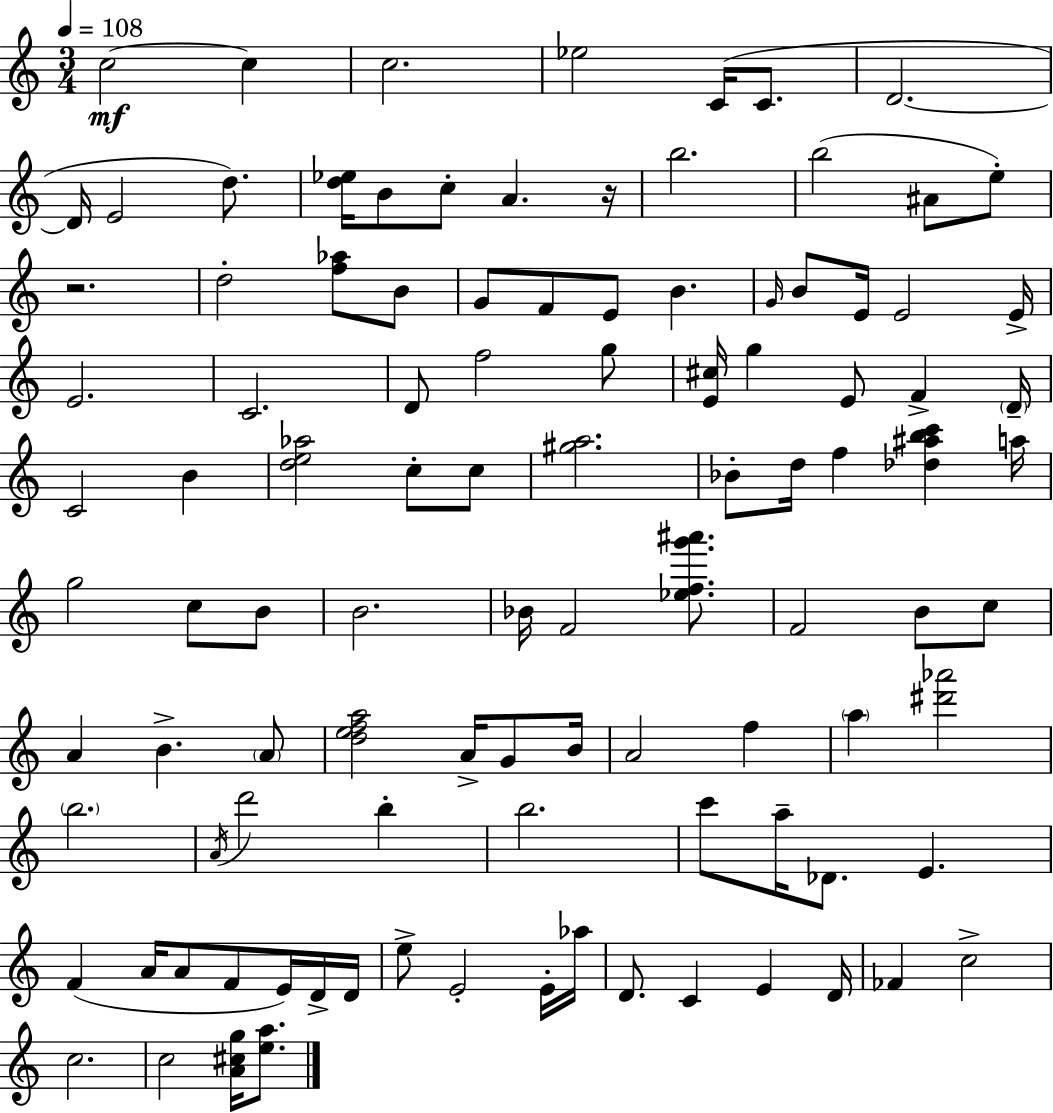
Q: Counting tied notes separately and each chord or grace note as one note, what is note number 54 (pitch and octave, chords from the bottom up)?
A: B4